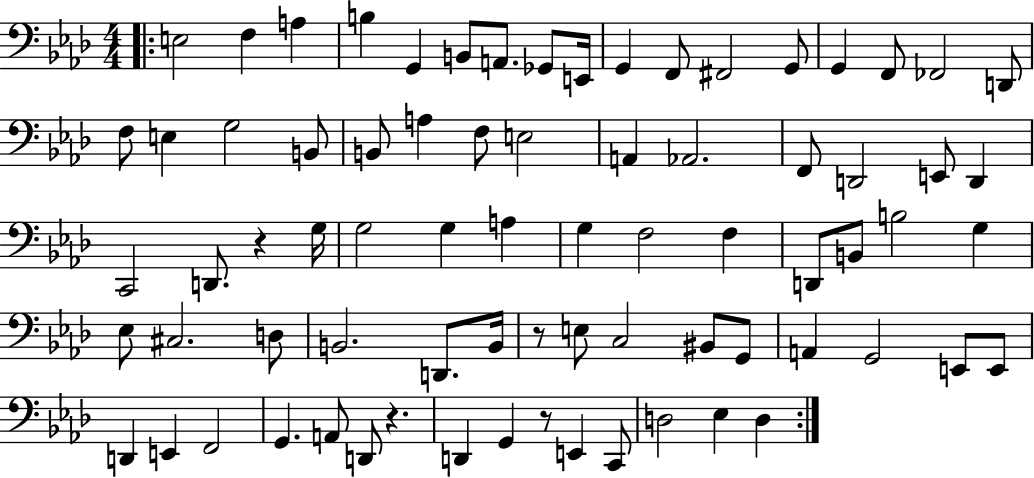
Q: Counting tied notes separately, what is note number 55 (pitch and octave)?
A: A2